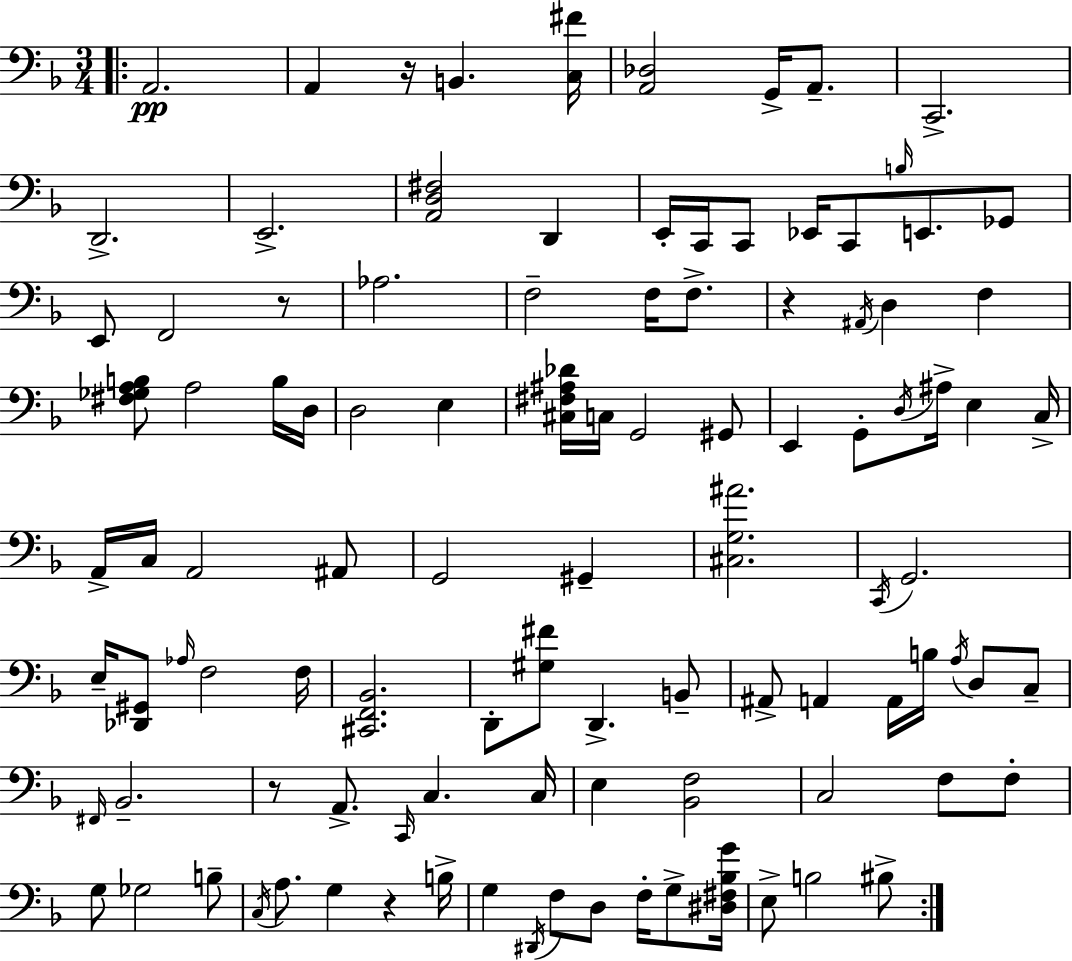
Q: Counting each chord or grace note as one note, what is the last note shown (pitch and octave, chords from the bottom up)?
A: B#3